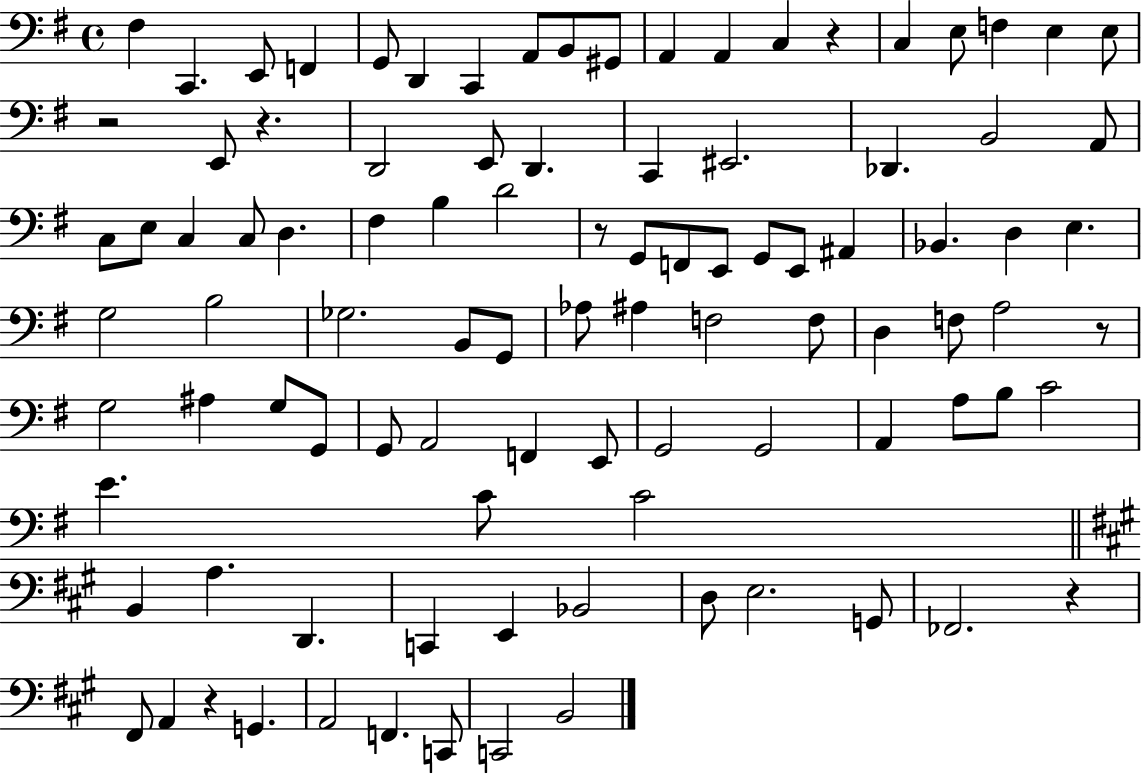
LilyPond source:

{
  \clef bass
  \time 4/4
  \defaultTimeSignature
  \key g \major
  fis4 c,4. e,8 f,4 | g,8 d,4 c,4 a,8 b,8 gis,8 | a,4 a,4 c4 r4 | c4 e8 f4 e4 e8 | \break r2 e,8 r4. | d,2 e,8 d,4. | c,4 eis,2. | des,4. b,2 a,8 | \break c8 e8 c4 c8 d4. | fis4 b4 d'2 | r8 g,8 f,8 e,8 g,8 e,8 ais,4 | bes,4. d4 e4. | \break g2 b2 | ges2. b,8 g,8 | aes8 ais4 f2 f8 | d4 f8 a2 r8 | \break g2 ais4 g8 g,8 | g,8 a,2 f,4 e,8 | g,2 g,2 | a,4 a8 b8 c'2 | \break e'4. c'8 c'2 | \bar "||" \break \key a \major b,4 a4. d,4. | c,4 e,4 bes,2 | d8 e2. g,8 | fes,2. r4 | \break fis,8 a,4 r4 g,4. | a,2 f,4. c,8 | c,2 b,2 | \bar "|."
}